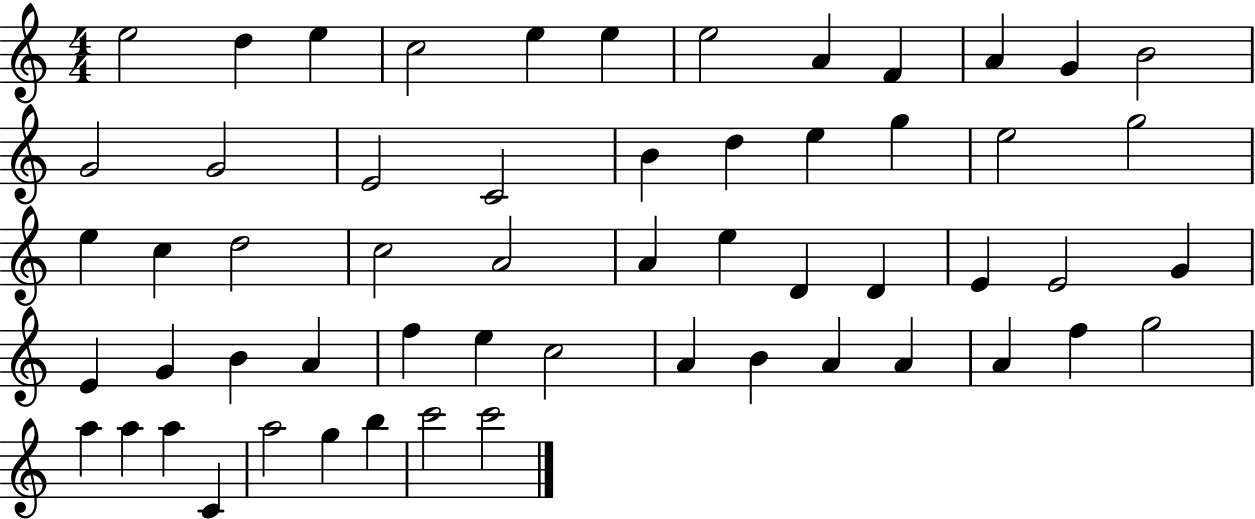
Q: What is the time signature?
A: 4/4